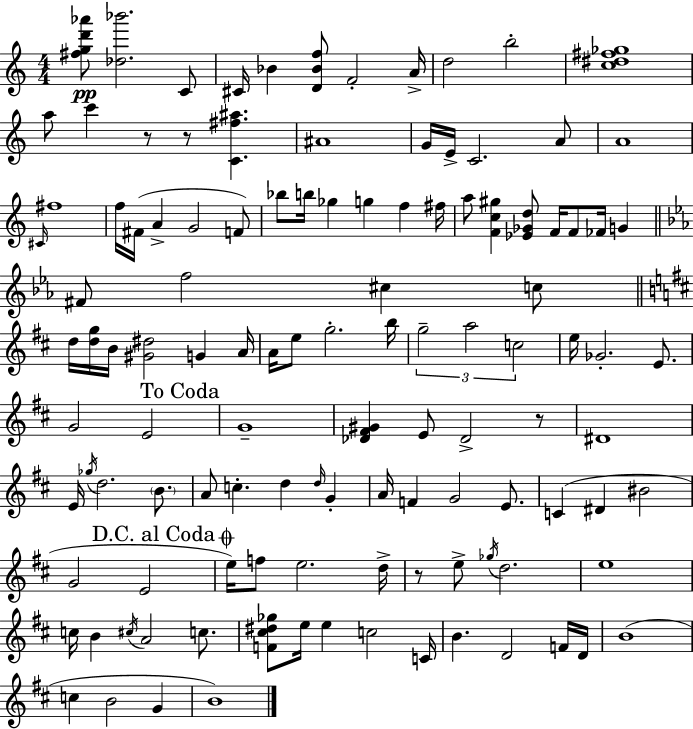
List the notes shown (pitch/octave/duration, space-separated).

[F#5,G5,D6,Ab6]/e [Db5,Bb6]/h. C4/e C#4/s Bb4/q [D4,Bb4,F5]/e F4/h A4/s D5/h B5/h [C5,D#5,F#5,Gb5]/w A5/e C6/q R/e R/e [C4,F#5,A#5]/q. A#4/w G4/s E4/s C4/h. A4/e A4/w {C#4/s} F#5/w F5/s F#4/s A4/q G4/h F4/e Bb5/e B5/s Gb5/q G5/q F5/q F#5/s A5/e [F4,C5,G#5]/q [Eb4,Gb4,D5]/e F4/s F4/e Fb4/s G4/q F#4/e F5/h C#5/q C5/e D5/s [D5,G5]/s B4/s [G#4,D#5]/h G4/q A4/s A4/s E5/e G5/h. B5/s 3(G5/h A5/h C5/h) E5/s Gb4/h. E4/e. G4/h E4/h G4/w [Db4,F#4,G#4]/q E4/e Db4/h R/e D#4/w E4/s {Gb5/s} D5/h. B4/e. A4/e C5/q. D5/q {D5/s} G4/q A4/s F4/q G4/h E4/e. C4/q D#4/q B#4/h G4/h E4/h E5/s F5/e E5/h. D5/s R/e E5/e {Gb5/s} D5/h. E5/w C5/s B4/q {C#5/s} A4/h C5/e. [F4,C#5,D#5,Gb5]/e E5/s E5/q C5/h C4/s B4/q. D4/h F4/s D4/s B4/w C5/q B4/h G4/q B4/w